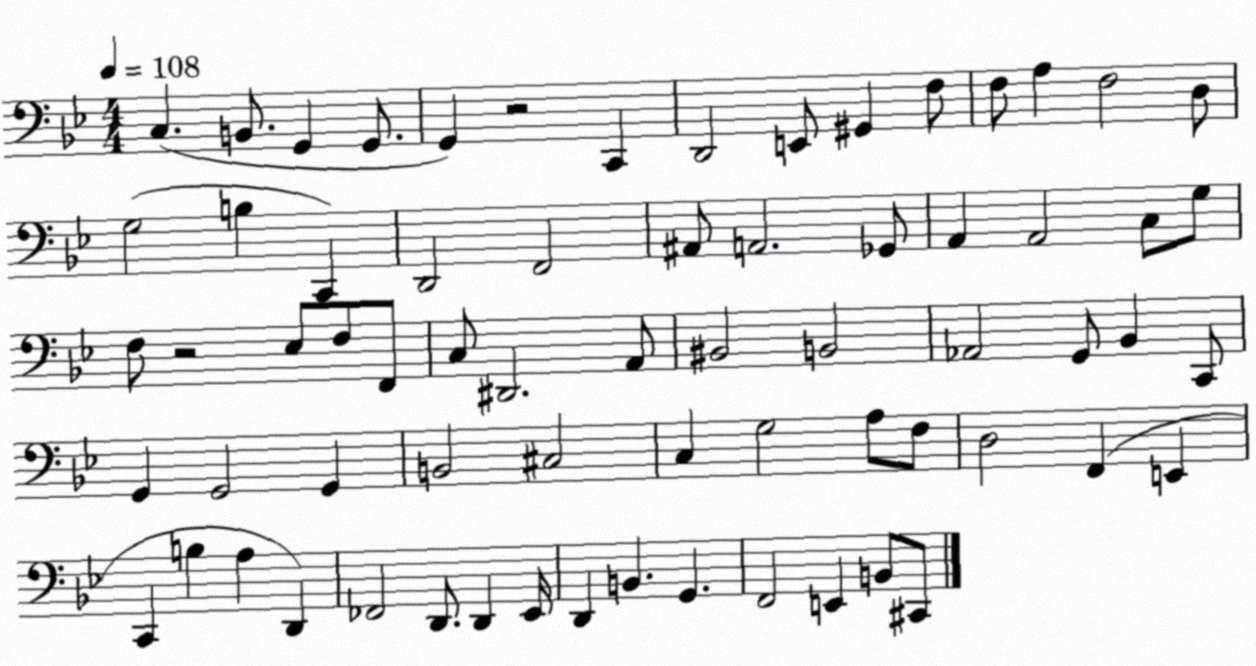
X:1
T:
M:4/4
L:1/8
Q:1/4=108
K:Bb clef=bass
(C,3 =B,,3/2 G,,2 G,,3/2 | G,,2) z4 C,,2 | D,,4 =E,, ^G,,2 F, | F, A,2 F,4 D, |
(G,4 =B,2 C,,2) | D,,4 F,,4 | ^A,, =A,,6 _G,, | A,,2 A,,4 C, G, |
F, z4 E, F, F,, | C, ^D,,6 A,, | ^B,,4 =B,,4 | _A,,4 G,, B,,2 C,, |
G,,2 G,,4 G,,2 | =B,,4 ^C,4 | C,2 G,4 A, F, | D,4 (F,,2 =E,,2 |
C,,2 =B,2 A,2 D,,2) | _F,,4 D,,3/2 D,,2 E,,/2 | D,,2 =B,,3 G,,3 | F,,4 =E,,2 =B,, ^C,, |]